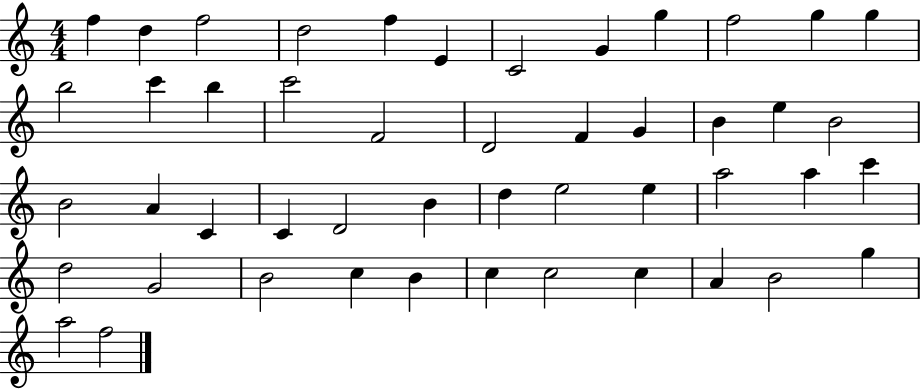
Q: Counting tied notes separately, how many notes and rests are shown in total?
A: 48